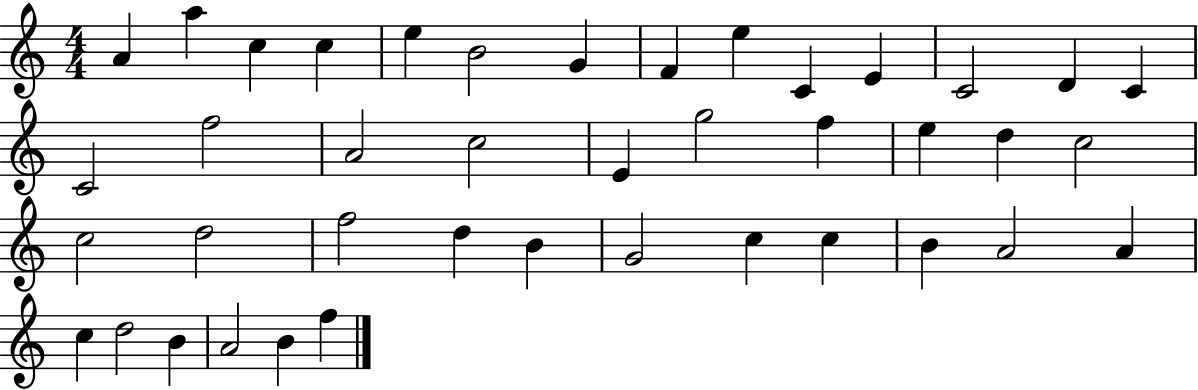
A4/q A5/q C5/q C5/q E5/q B4/h G4/q F4/q E5/q C4/q E4/q C4/h D4/q C4/q C4/h F5/h A4/h C5/h E4/q G5/h F5/q E5/q D5/q C5/h C5/h D5/h F5/h D5/q B4/q G4/h C5/q C5/q B4/q A4/h A4/q C5/q D5/h B4/q A4/h B4/q F5/q